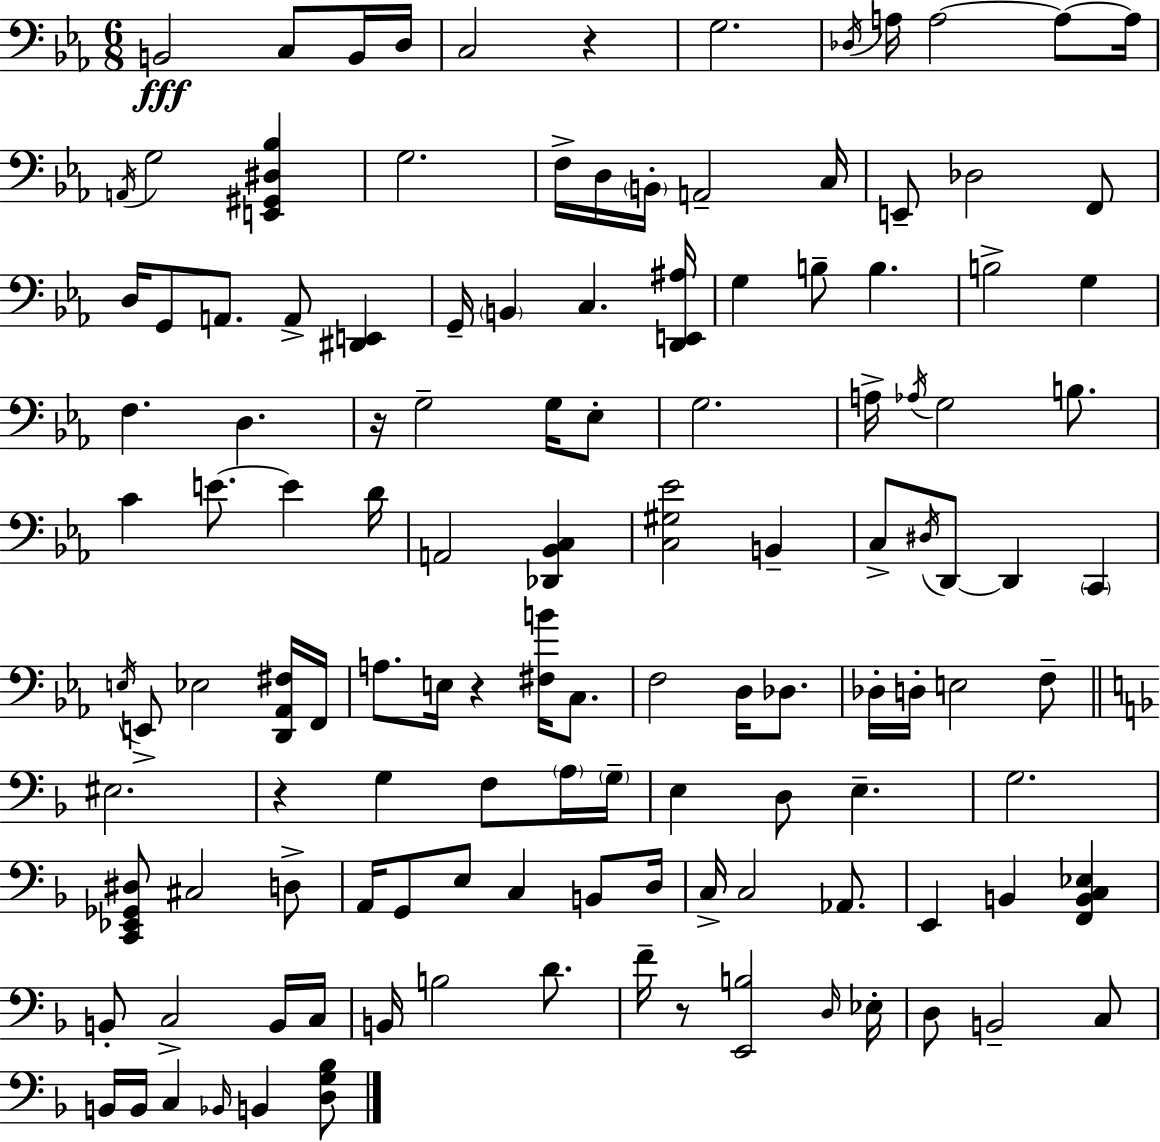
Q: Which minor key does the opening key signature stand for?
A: C minor